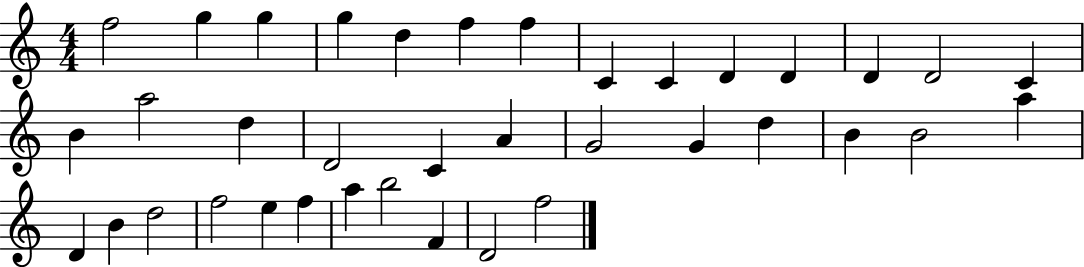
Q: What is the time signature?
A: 4/4